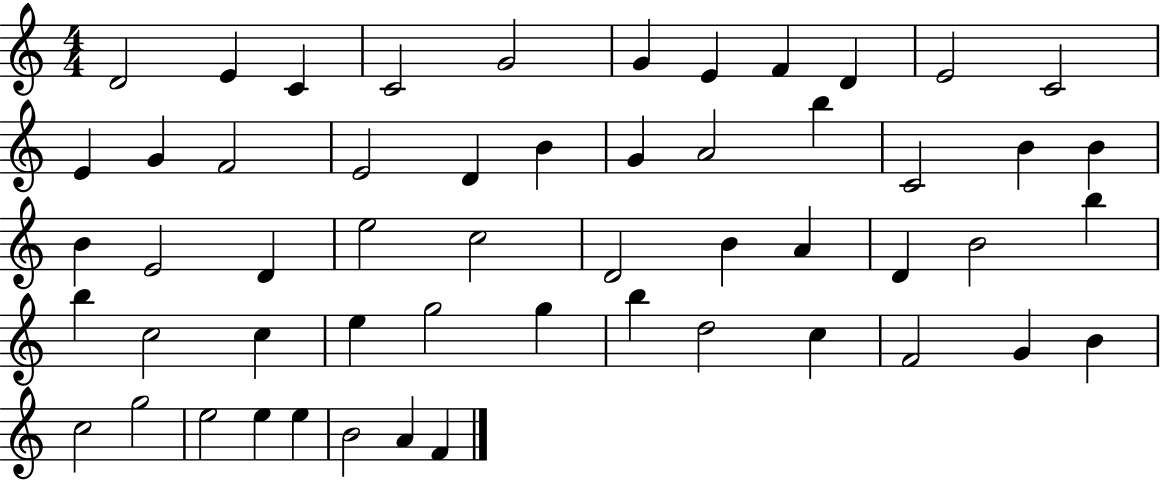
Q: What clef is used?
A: treble